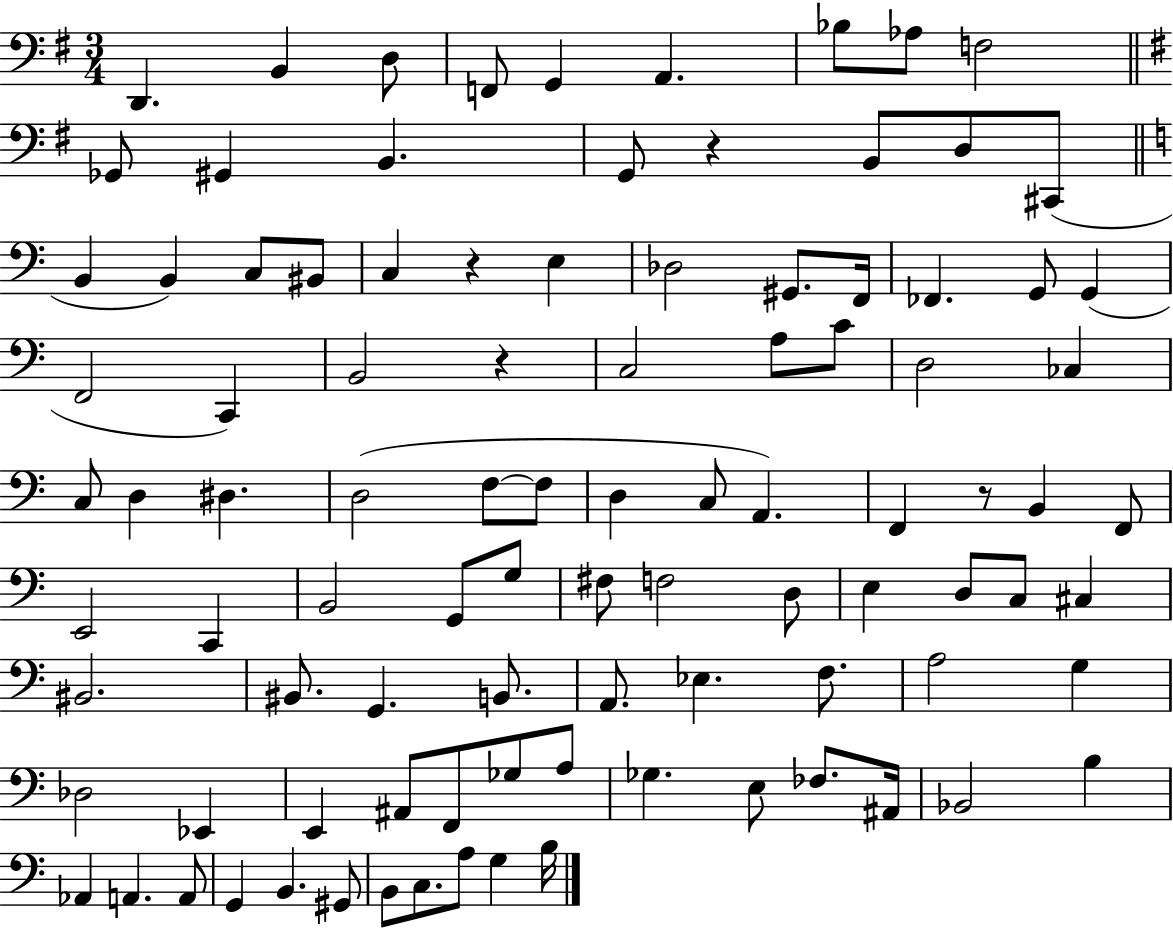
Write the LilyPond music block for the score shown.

{
  \clef bass
  \numericTimeSignature
  \time 3/4
  \key g \major
  d,4. b,4 d8 | f,8 g,4 a,4. | bes8 aes8 f2 | \bar "||" \break \key g \major ges,8 gis,4 b,4. | g,8 r4 b,8 d8 cis,8( | \bar "||" \break \key a \minor b,4 b,4) c8 bis,8 | c4 r4 e4 | des2 gis,8. f,16 | fes,4. g,8 g,4( | \break f,2 c,4) | b,2 r4 | c2 a8 c'8 | d2 ces4 | \break c8 d4 dis4. | d2( f8~ f8 | d4 c8 a,4.) | f,4 r8 b,4 f,8 | \break e,2 c,4 | b,2 g,8 g8 | fis8 f2 d8 | e4 d8 c8 cis4 | \break bis,2. | bis,8. g,4. b,8. | a,8. ees4. f8. | a2 g4 | \break des2 ees,4 | e,4 ais,8 f,8 ges8 a8 | ges4. e8 fes8. ais,16 | bes,2 b4 | \break aes,4 a,4. a,8 | g,4 b,4. gis,8 | b,8 c8. a8 g4 b16 | \bar "|."
}